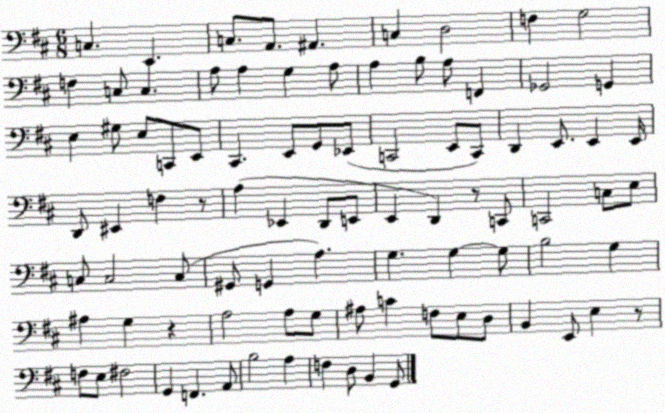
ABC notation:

X:1
T:
M:6/8
L:1/8
K:D clef=bass
=C,3 E,,3 | =C,3/2 A,,3/2 ^A,,3 | =C,2 D,4 | =F,2 G,4 |
=F,2 =C, =C,3 | A, A,2 G,2 A, | A,2 B, A, =F,,2 | _G,,4 =G,,2 |
E,2 ^G, E, =C,, E,, | C,,3 E,, G,, (_E,, | =C,,4 E,, =C,,) | D,,2 E,,3/2 E,,2 E,,/2 |
D,, ^E,,2 =F,2 z | (A,2 _E,,2 D,, =E,, | E,,2 D,,2) z =C,, | =C,,4 =C, E, |
=C, =C,4 (=C, | ^G,, =G,,2 A,3) | G,3 G,2- G, | B,4 G,2 |
^A,2 G,2 z2 | A,4 A, G, | ^A, =C2 =F, E, D, | B,,2 E,, E,2 z |
=F, E, ^F,4 | G,,2 =F,,3 A,, | B,4 A,2 | =F,2 D, B,,2 G,, |]